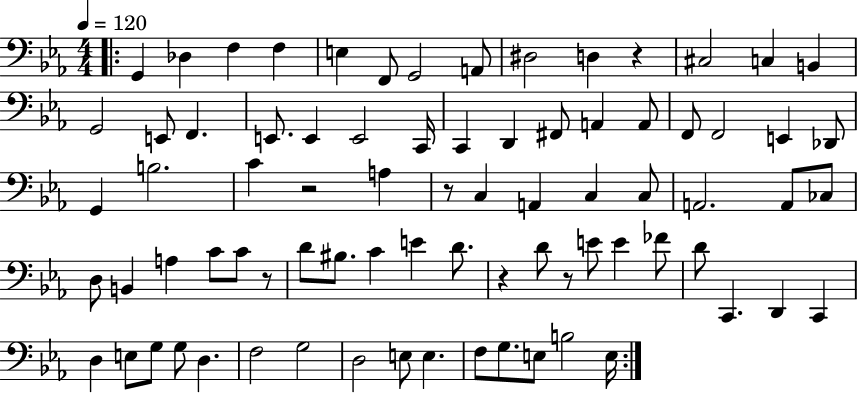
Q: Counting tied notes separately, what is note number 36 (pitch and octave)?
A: C3